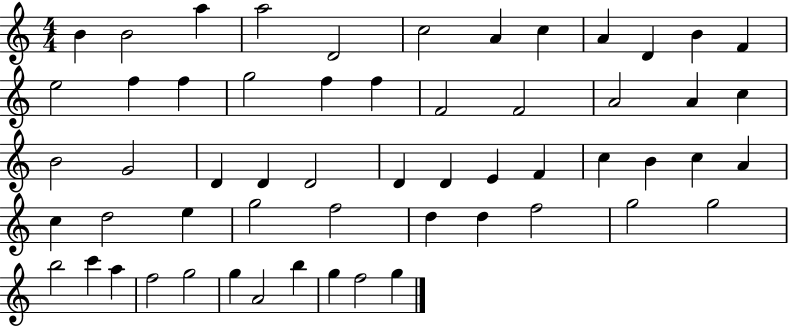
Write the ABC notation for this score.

X:1
T:
M:4/4
L:1/8
K:C
B2 B4 a2 | a4 D4 | c4 A2 c2 | A2 D2 B2 F2 |
e4 f2 f2 | g4 f2 f2 | F4 F4 | A4 A2 c2 |
B4 G4 | D2 D2 D4 | D2 D2 E2 F2 | c2 B2 c2 A2 |
c2 d4 e2 | g4 f4 | d2 d2 f4 | g4 g4 |
b4 c'2 a2 | f4 g4 | g2 A4 b2 | g2 f4 g2 |]